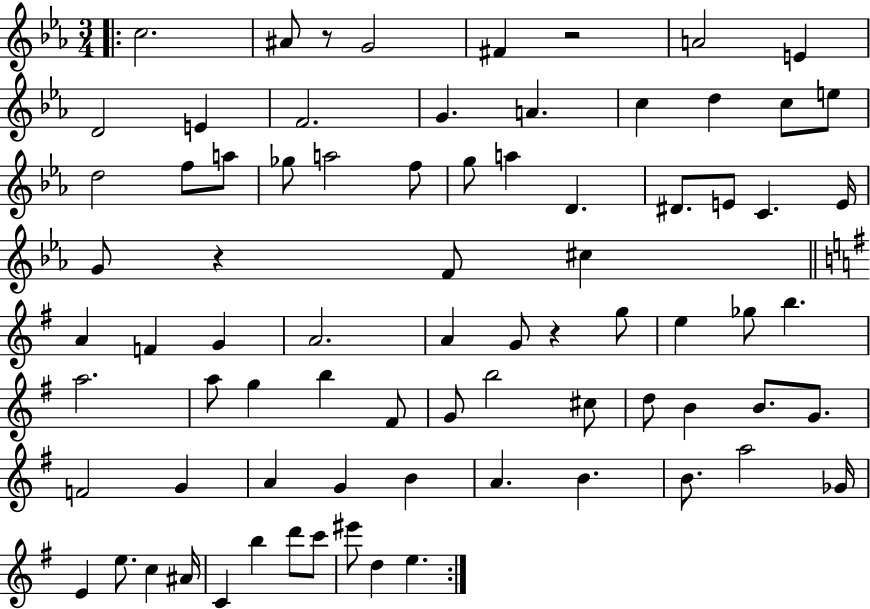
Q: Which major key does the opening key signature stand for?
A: Eb major